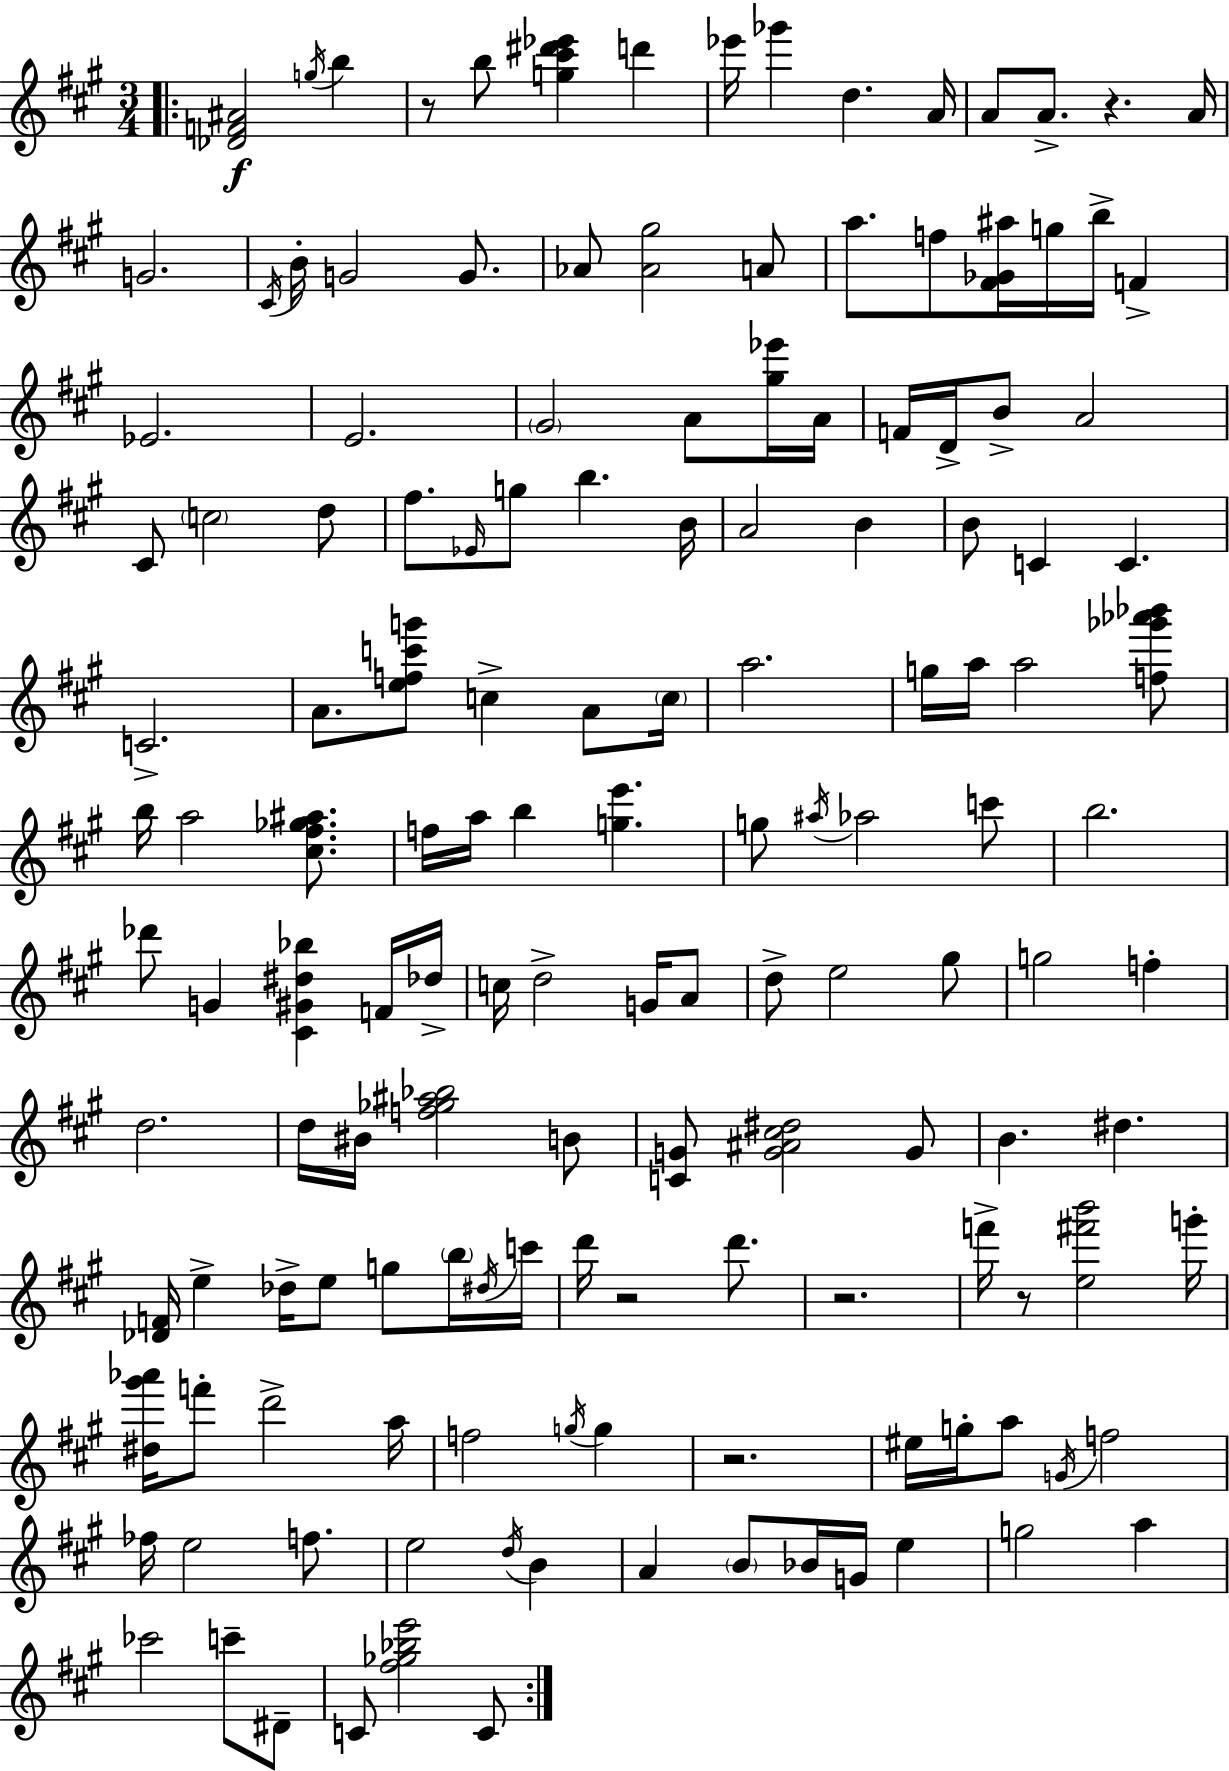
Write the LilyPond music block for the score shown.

{
  \clef treble
  \numericTimeSignature
  \time 3/4
  \key a \major
  \repeat volta 2 { \bar ".|:" <des' f' ais'>2\f \acciaccatura { g''16 } b''4 | r8 b''8 <g'' cis''' dis''' ees'''>4 d'''4 | ees'''16 ges'''4 d''4. a'16 | a'8 a'8.-> r4. a'16 | \break g'2. | \acciaccatura { cis'16 } b'16-. g'2 g'8. | aes'8 <aes' gis''>2 a'8 | a''8. f''8 <fis' ges' ais''>16 g''16 b''16-> f'4-> | \break ees'2. | e'2. | \parenthesize gis'2 a'8 <gis'' ees'''>16 a'16 | f'16 d'16-> b'8-> a'2 | \break cis'8 \parenthesize c''2 d''8 | fis''8. \grace { ees'16 } g''8 b''4. b'16 | a'2 b'4 | b'8 c'4 c'4. | \break c'2.-> | a'8. <e'' f'' c''' g'''>8 c''4-> a'8 \parenthesize c''16 | a''2. | g''16 a''16 a''2 <f'' ges''' aes''' bes'''>8 | \break b''16 a''2 <cis'' fis'' ges'' ais''>8. | f''16 a''16 b''4 <g'' e'''>4. | g''8 \acciaccatura { ais''16 } aes''2 c'''8 | b''2. | \break des'''8 g'4 <cis' gis' dis'' bes''>4 f'16 des''16-> | c''16 d''2-> g'16 a'8 | d''8-> e''2 gis''8 | g''2 f''4-. | \break d''2. | d''16 bis'16 <f'' ges'' ais'' bes''>2 b'8 | <c' g'>8 <g' ais' cis'' dis''>2 g'8 | b'4. dis''4. | \break <des' f'>16 e''4-> des''16-> e''8 g''8 \parenthesize b''16 \acciaccatura { dis''16 } c'''16 | d'''16 r2 d'''8. | r2. | f'''16-> r8 <e'' fis''' b'''>2 g'''16-. | \break <dis'' gis''' aes'''>16 f'''8-. d'''2-> a''16 | f''2 \acciaccatura { g''16 } g''4 | r2. | eis''16 g''16-. a''8 \acciaccatura { g'16 } f''2 | \break fes''16 e''2 f''8. | e''2 \acciaccatura { d''16 } b'4 | a'4 \parenthesize b'8 bes'16 g'16 e''4 | g''2 a''4 | \break ces'''2 c'''8-- dis'8-- | c'8 <fis'' ges'' bes'' e'''>2 c'8 | }
}